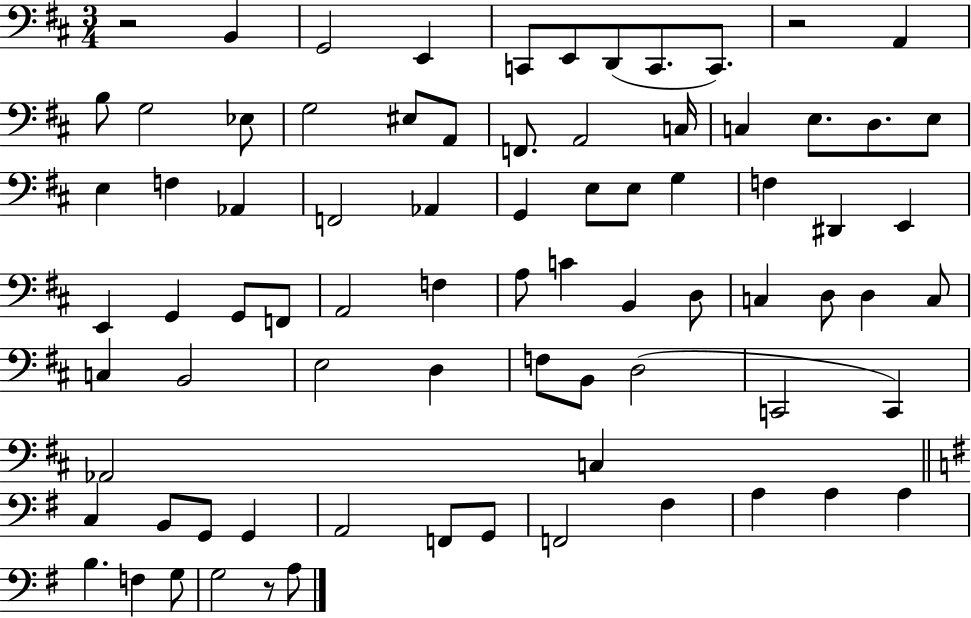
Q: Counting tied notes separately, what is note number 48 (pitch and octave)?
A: C3